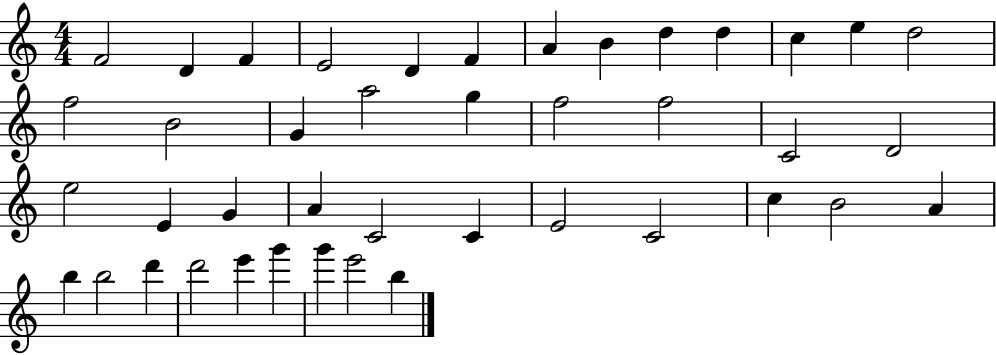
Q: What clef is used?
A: treble